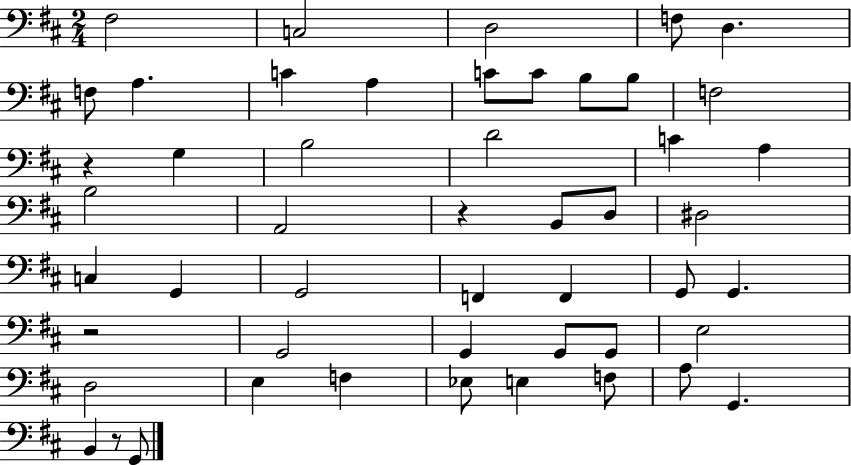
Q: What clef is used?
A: bass